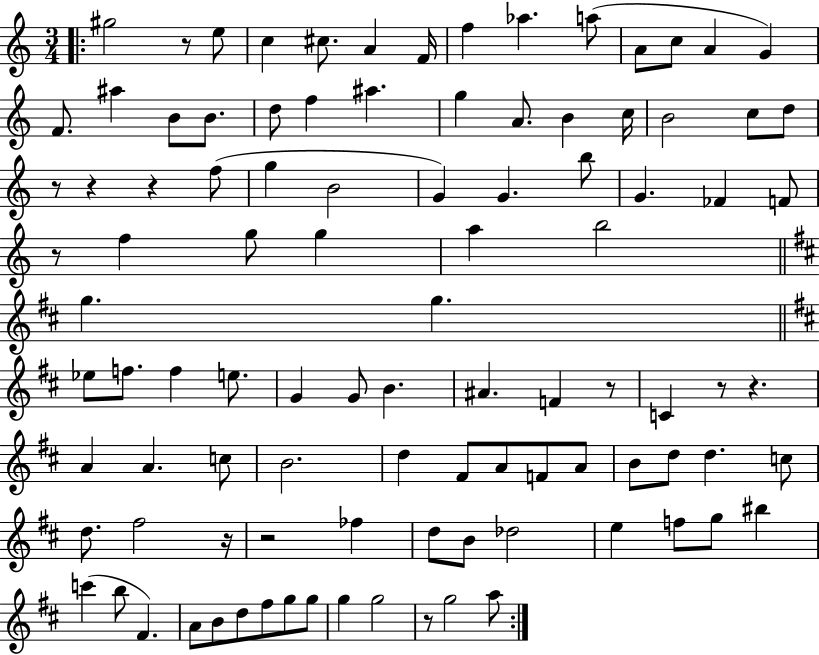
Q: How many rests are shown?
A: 11